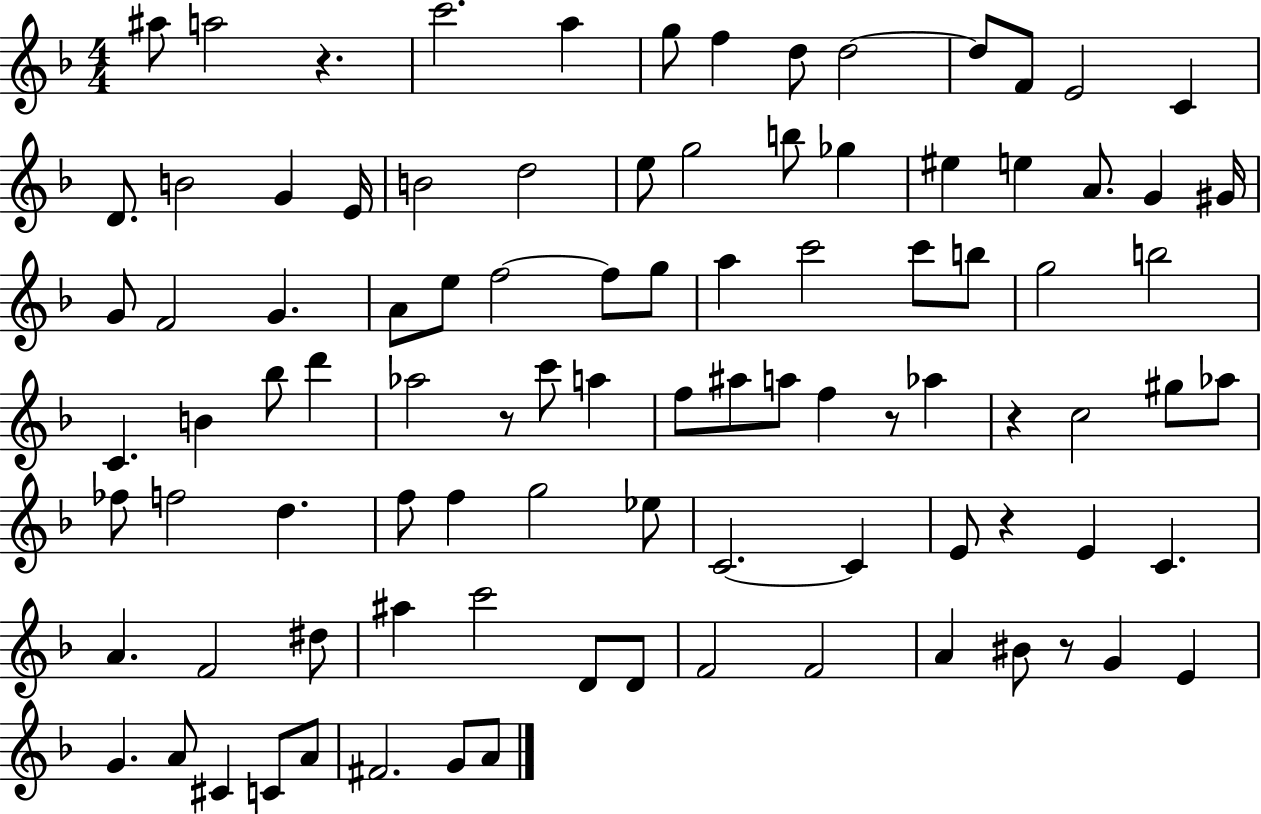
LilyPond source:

{
  \clef treble
  \numericTimeSignature
  \time 4/4
  \key f \major
  ais''8 a''2 r4. | c'''2. a''4 | g''8 f''4 d''8 d''2~ | d''8 f'8 e'2 c'4 | \break d'8. b'2 g'4 e'16 | b'2 d''2 | e''8 g''2 b''8 ges''4 | eis''4 e''4 a'8. g'4 gis'16 | \break g'8 f'2 g'4. | a'8 e''8 f''2~ f''8 g''8 | a''4 c'''2 c'''8 b''8 | g''2 b''2 | \break c'4. b'4 bes''8 d'''4 | aes''2 r8 c'''8 a''4 | f''8 ais''8 a''8 f''4 r8 aes''4 | r4 c''2 gis''8 aes''8 | \break fes''8 f''2 d''4. | f''8 f''4 g''2 ees''8 | c'2.~ c'4 | e'8 r4 e'4 c'4. | \break a'4. f'2 dis''8 | ais''4 c'''2 d'8 d'8 | f'2 f'2 | a'4 bis'8 r8 g'4 e'4 | \break g'4. a'8 cis'4 c'8 a'8 | fis'2. g'8 a'8 | \bar "|."
}